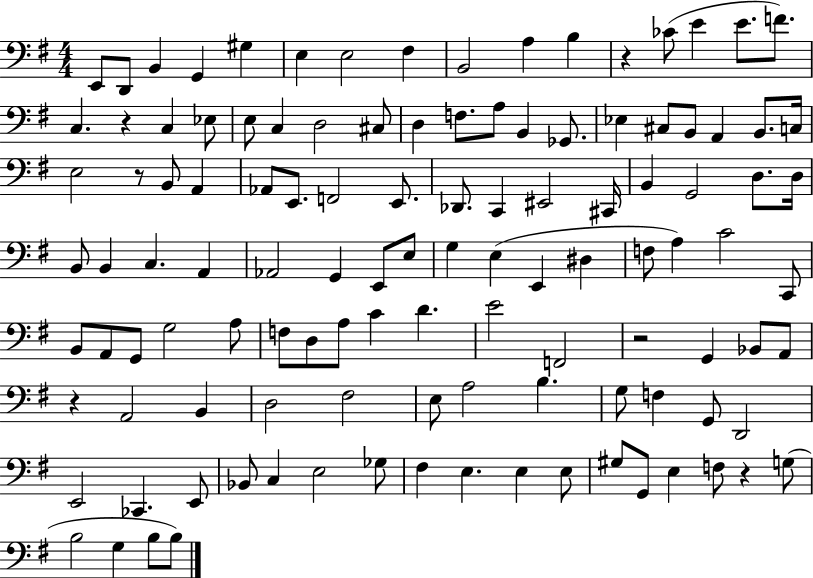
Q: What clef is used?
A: bass